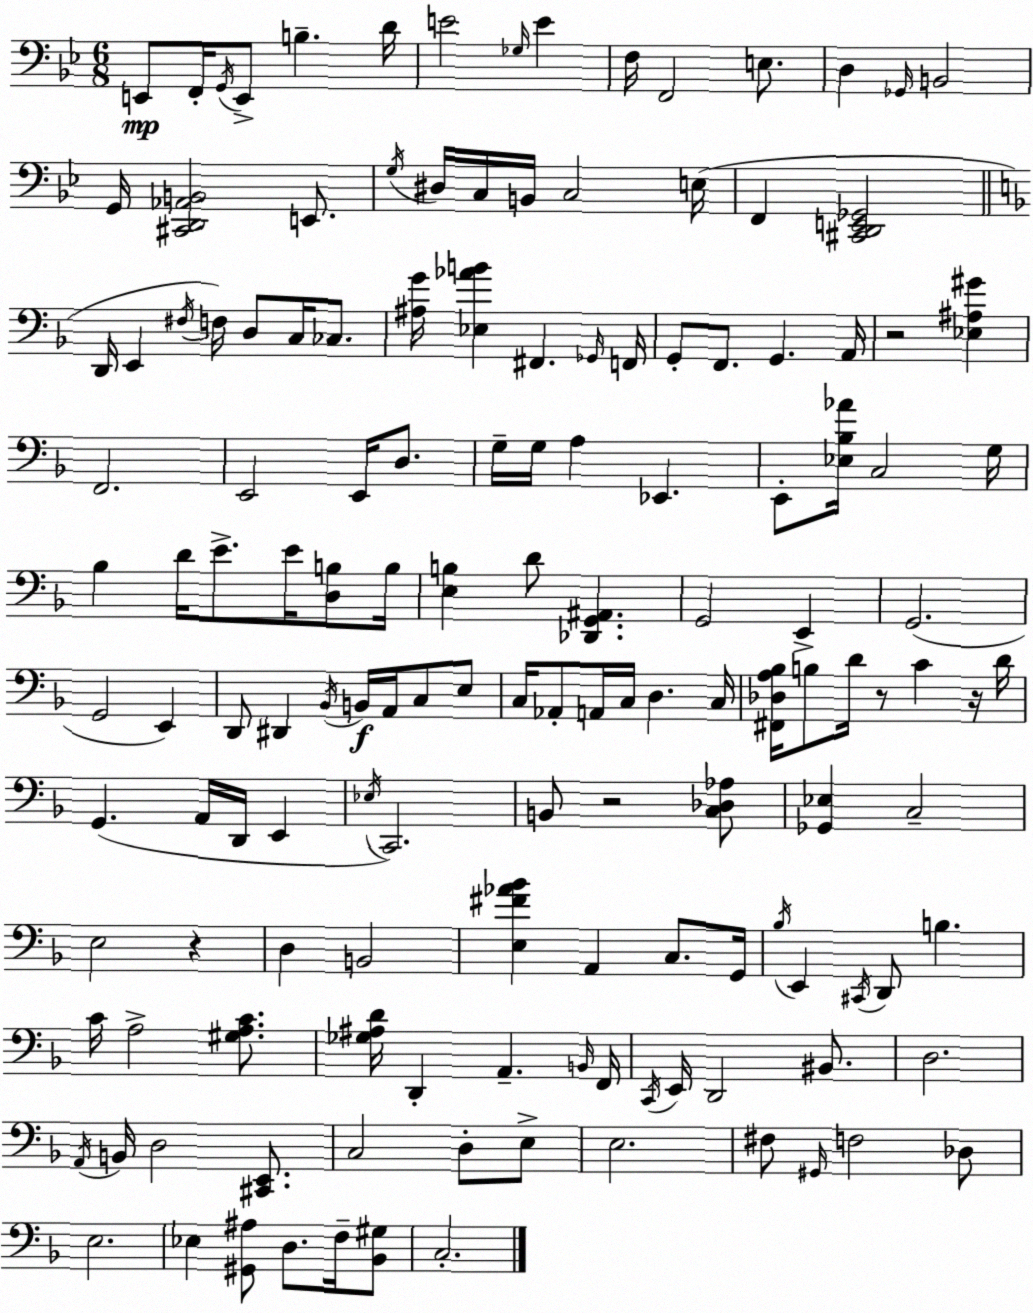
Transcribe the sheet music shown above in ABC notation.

X:1
T:
M:6/8
L:1/8
K:Bb clef=bass
!mp!=E,, .F,,/2 {/G,,/2} !accent!=E,, !tenuto!=B,3 D/2 | =E4 {_G,/2} =E2 | F,/2 F,,4 =E,3/2 | D,2 {_G,,/2} =B,,4 |
G,,/2 [^C,,D,,_A,,=B,,]4 =E,,3/2 | {/G,/2} ^D,/2 C,/2 =B,,/2 C,4 (=E,/2 | F,,2 [^C,,D,,=E,,_G,,]4 ||
K:Dm clef=bass
D,,/2 E,,2 {/^F,/2} =F,/2) D, C,/2 _C,3/2 | [^A,G]/2 [_E,_A=B]2 ^F,,3 {_G,,/2} =F,,/2 | .G,, F,,3/2 G,,3 A,,/2 | z4 [_E,^A,^G]2 |
F,,6 | E,,4 E,,/2 D,3/2 | !tenuto!G,/2 G,/2 A,2 _E,,3 | .E,, [_E,B,_A]/2 C,4 G,/2 |
B,2 D/2 !accent!E3/2 E/2 [D,=B,] =B,/2 | [E,=B,]2 D [_D,,G,,^A,,]3 | G,,4 !accent!E,,2 | (G,,6 |
G,,4 E,,2) | D,, ^D,,2 {/B,,/2} !f!=B,,/2 A,,/2 C, E, | C,/2 ._A,, =A,,/2 C,/2 D,3 C,/2 | [^F,,_D,A,B,]/2 =B, =D/2 z C2 z/2 =D/2 |
(G,,3 A,,/2 D,,/2 E,,2 | {/_E,/2} C,,6) | =B,, z4 [C,_D,_A,] | [_G,,_E,]2 !tenuto!C,4 |
E,4 z2 | D,2 =B,,4 | [E,^F_AB]2 =A,,2 C,3/2 G,,/2 | {/B,/2} E,,2 {/^C,,/2} D,, =B,3 |
C/2 !accent!A,4 [^G,A,C]3/2 | [_G,^A,D]/2 .D,,2 !tenuto!=A,,3 {=B,,/2} F,,/2 | {/C,,/2} E,,/2 D,,4 ^B,,3/2 | D,6 |
{/A,,/2} =B,,/2 D,4 [^C,,E,,]3/2 | C,4 .D, !accent!E, | E,6 | ^F, {^G,,/2} =F,4 _D, |
E,6 | _E,2 [^G,,^A,] D,3/2 !tenuto!F,/2 [B,,^G,] | .C,6 |]